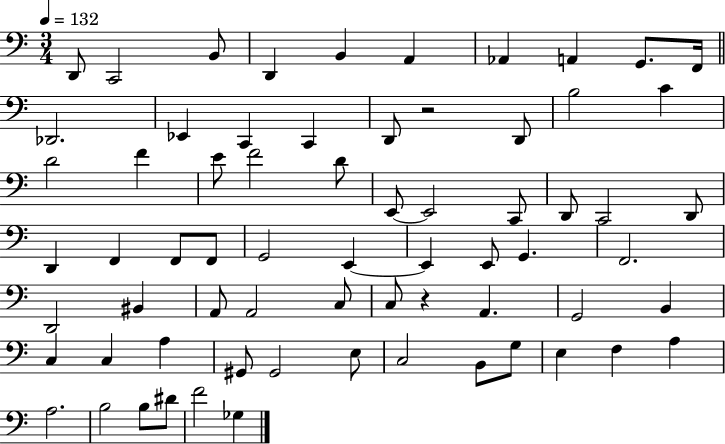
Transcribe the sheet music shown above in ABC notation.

X:1
T:
M:3/4
L:1/8
Q:1/4=132
K:C clef=bass
D,, C,,4 B,, | D,,2 B,,2 A,,2 | _A,,2 =A,,2 G,,3/2 F,,/2 ||
K:Am clef=bass
_D,,6 | _E,,2 C,,2 C,,2 | D,, z4 D,, | B,4 C2 |
D4 F2 | E F4 D | E,,- E,,4 C,, | D,, C,,4 D,, |
D,,2 F,,2 F,, F,, | G,,4 E,,2- | E,,2 E,, G,,3 | F,,6 |
D,,4 ^B,,2 | A,, A,,4 C, | C, z2 A,,3 | G,,4 B,,2 |
C,2 C,2 A,2 | ^G,, ^G,,4 E, | C,4 B,, G, | E,2 F,2 A,2 |
A,6 | B,4 B, ^D | F4 _G,2 |]